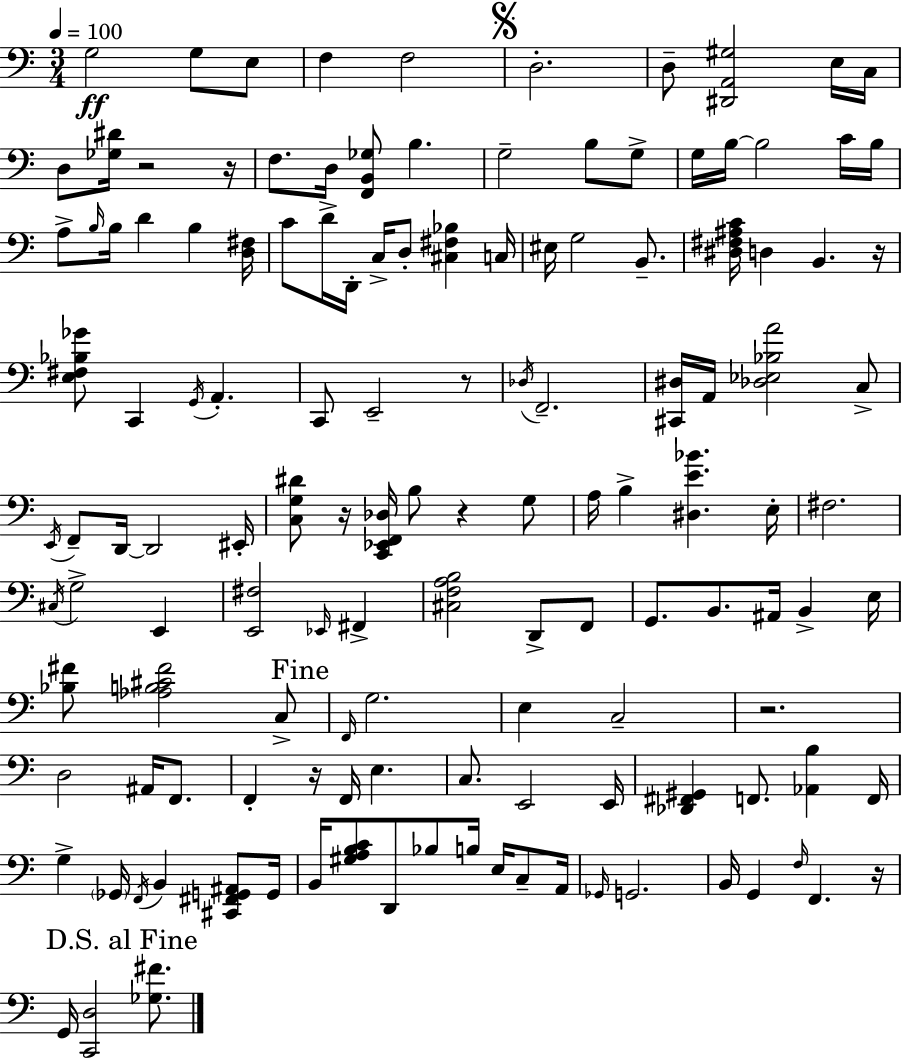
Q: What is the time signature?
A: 3/4